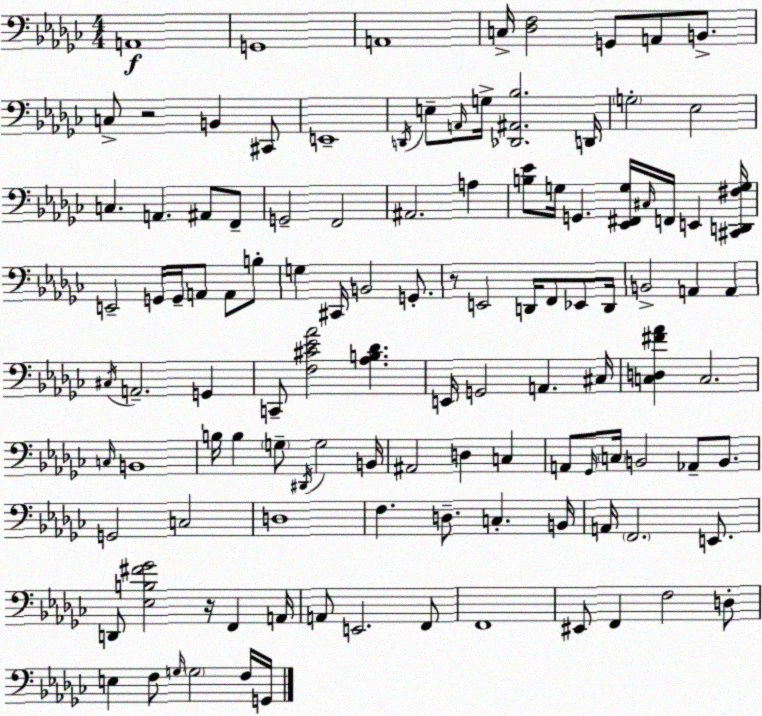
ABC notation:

X:1
T:
M:4/4
L:1/8
K:Ebm clef=bass
!f!=A,,8 | =G,,8 | =A,,8 | !accent!=C,/2 [D,F,]4 =G,, =A,, !accent!=B,,3/2 |
!accent!=C, z4 =B,,2 ^C,, | !tenuto!=E,,8 | {/=D,,/2} !tenuto!=E, {=A,,/2} !accent!=G,/2 [_D,,^A,,B,]6 =D,,/2 | .=G,4 E,4 |
=C,3 =A,,3 ^A,, !tenuto!F,, | !tenuto!=G,,4 F,,4 | ^A,,6 =A,2 | [=B,E] =G,/2 =G,,3 [E,,^F,,=G,]/2 {^C,/2} =F,,/2 =E,,2 [^C,,=D,,^F,=G,]/2 |
!tenuto!=E,,4 =G,,/2 !tenuto!=G,,/2 =A,, =A,, .=B, | =G,2 ^C,,/2 =B,,4 .=G,,3/2 | z =E,,4 =D,,/2 F,, _E,, =D,,/2 | !accent!=B,,4 =A,,2 =A,,2 |
{/^C,/2} !tenuto!=A,,6 =G,,2 | !tenuto!=C,, [F,^CEA]4 [A,=B,D]3 | =E,,/2 =G,,4 =A,,3 ^C,/2 | [=C,=D,^FA]2 =C,6 |
{=C,/2} =B,,8 | =B,/2 =B,2 !tenuto!=G, {/^D,,/2} =G,4 =B,,/2 | ^A,,4 =D,2 =C,2 | =A,, {G,,/2} =C,/2 =B,,4 !tenuto!_A,, =B,,3/2 |
=G,,4 =C,4 | =D,8 | F,3 !tenuto!=D,3/2 .=C,3 =B,,/2 | =A,,/2 F,,6 =E,,3/2 |
=D,, [E,=B,^FG]4 z/2 =F,,2 =A,,/2 | =A,, =E,,6 F,, | F,,8 | ^E,, F,,2 F,4 .=D, |
=E,2 F, {=G,/2} =G,4 F,/2 =G,,/2 |]